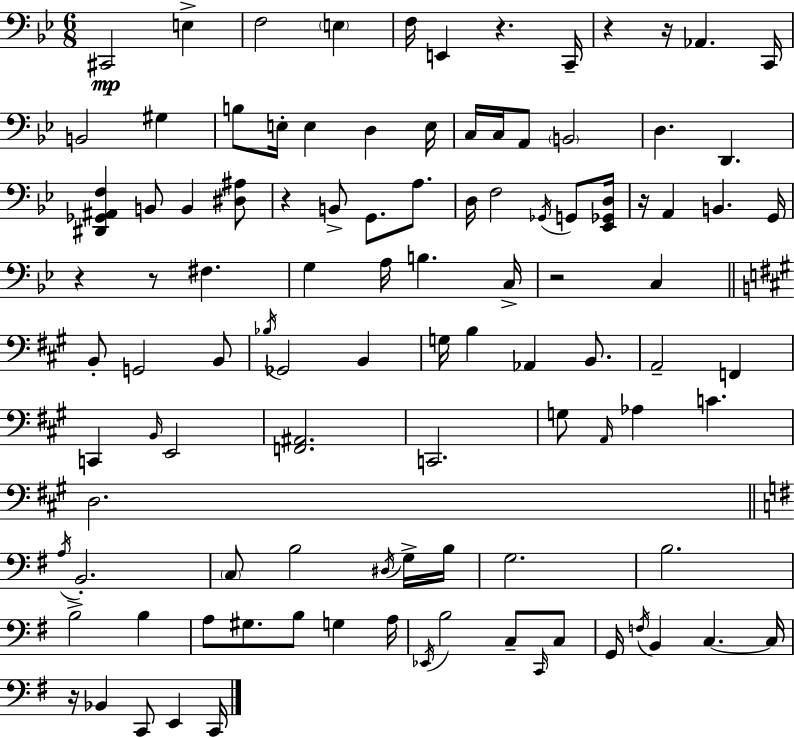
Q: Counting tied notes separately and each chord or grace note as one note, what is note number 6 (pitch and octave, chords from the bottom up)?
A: E2